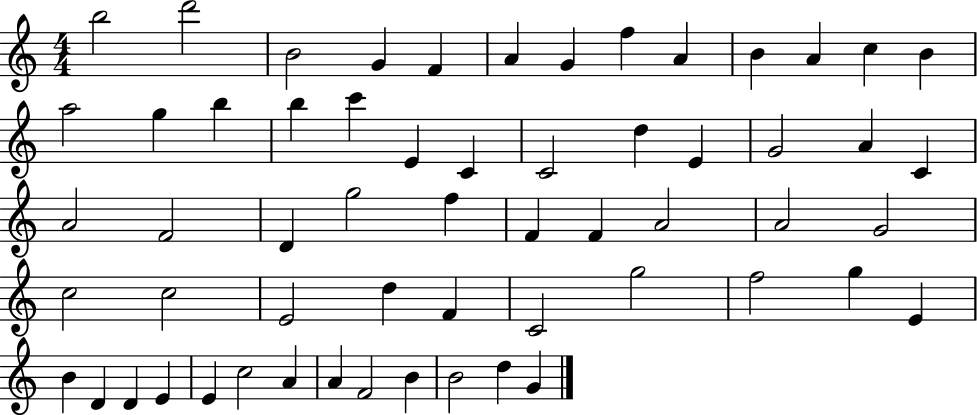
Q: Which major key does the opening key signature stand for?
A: C major